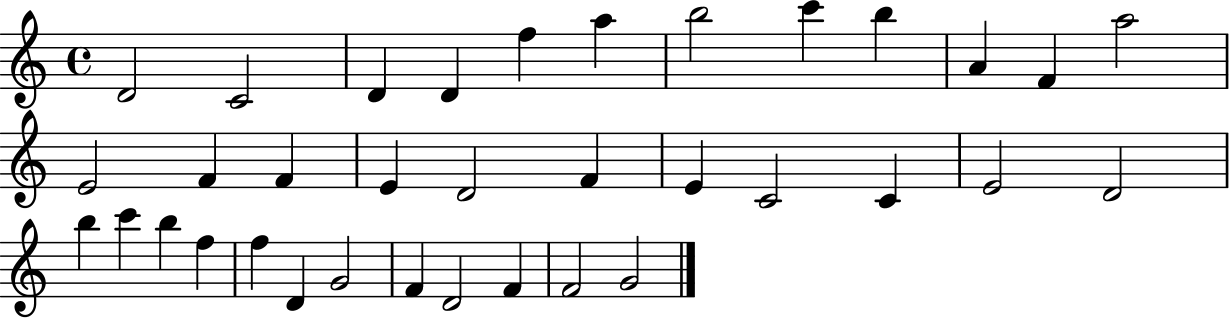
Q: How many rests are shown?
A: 0